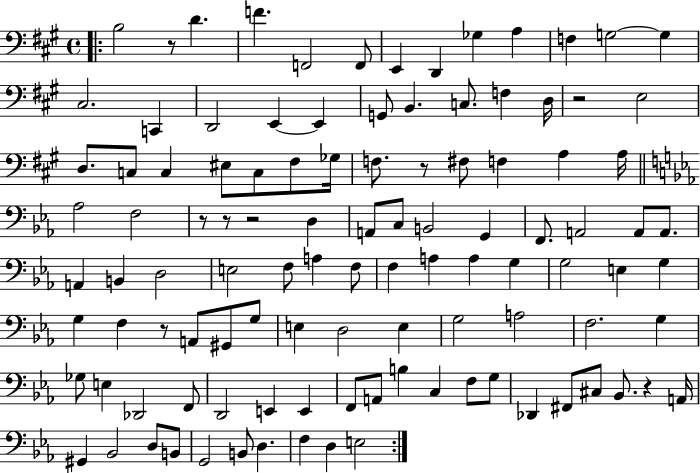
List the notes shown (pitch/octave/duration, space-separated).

B3/h R/e D4/q. F4/q. F2/h F2/e E2/q D2/q Gb3/q A3/q F3/q G3/h G3/q C#3/h. C2/q D2/h E2/q E2/q G2/e B2/q. C3/e. F3/q D3/s R/h E3/h D3/e. C3/e C3/q E#3/e C3/e F#3/e Gb3/s F3/e. R/e F#3/e F3/q A3/q A3/s Ab3/h F3/h R/e R/e R/h D3/q A2/e C3/e B2/h G2/q F2/e. A2/h A2/e A2/e. A2/q B2/q D3/h E3/h F3/e A3/q F3/e F3/q A3/q A3/q G3/q G3/h E3/q G3/q G3/q F3/q R/e A2/e G#2/e G3/e E3/q D3/h E3/q G3/h A3/h F3/h. G3/q Gb3/e E3/q Db2/h F2/e D2/h E2/q E2/q F2/e A2/e B3/q C3/q F3/e G3/e Db2/q F#2/e C#3/e Bb2/e. R/q A2/s G#2/q Bb2/h D3/e B2/e G2/h B2/e D3/q. F3/q D3/q E3/h